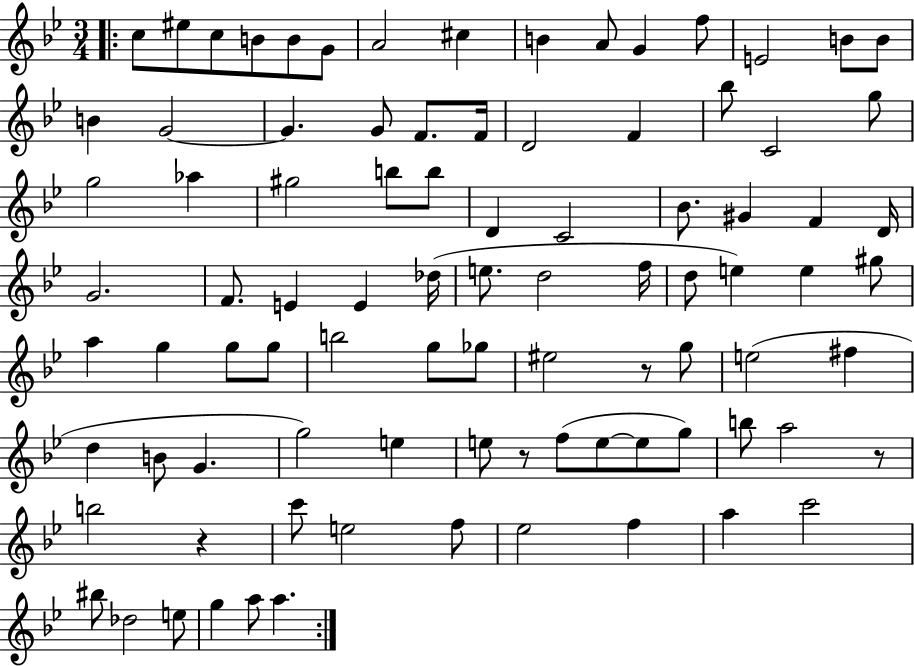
C5/e E#5/e C5/e B4/e B4/e G4/e A4/h C#5/q B4/q A4/e G4/q F5/e E4/h B4/e B4/e B4/q G4/h G4/q. G4/e F4/e. F4/s D4/h F4/q Bb5/e C4/h G5/e G5/h Ab5/q G#5/h B5/e B5/e D4/q C4/h Bb4/e. G#4/q F4/q D4/s G4/h. F4/e. E4/q E4/q Db5/s E5/e. D5/h F5/s D5/e E5/q E5/q G#5/e A5/q G5/q G5/e G5/e B5/h G5/e Gb5/e E#5/h R/e G5/e E5/h F#5/q D5/q B4/e G4/q. G5/h E5/q E5/e R/e F5/e E5/e E5/e G5/e B5/e A5/h R/e B5/h R/q C6/e E5/h F5/e Eb5/h F5/q A5/q C6/h B#5/e Db5/h E5/e G5/q A5/e A5/q.